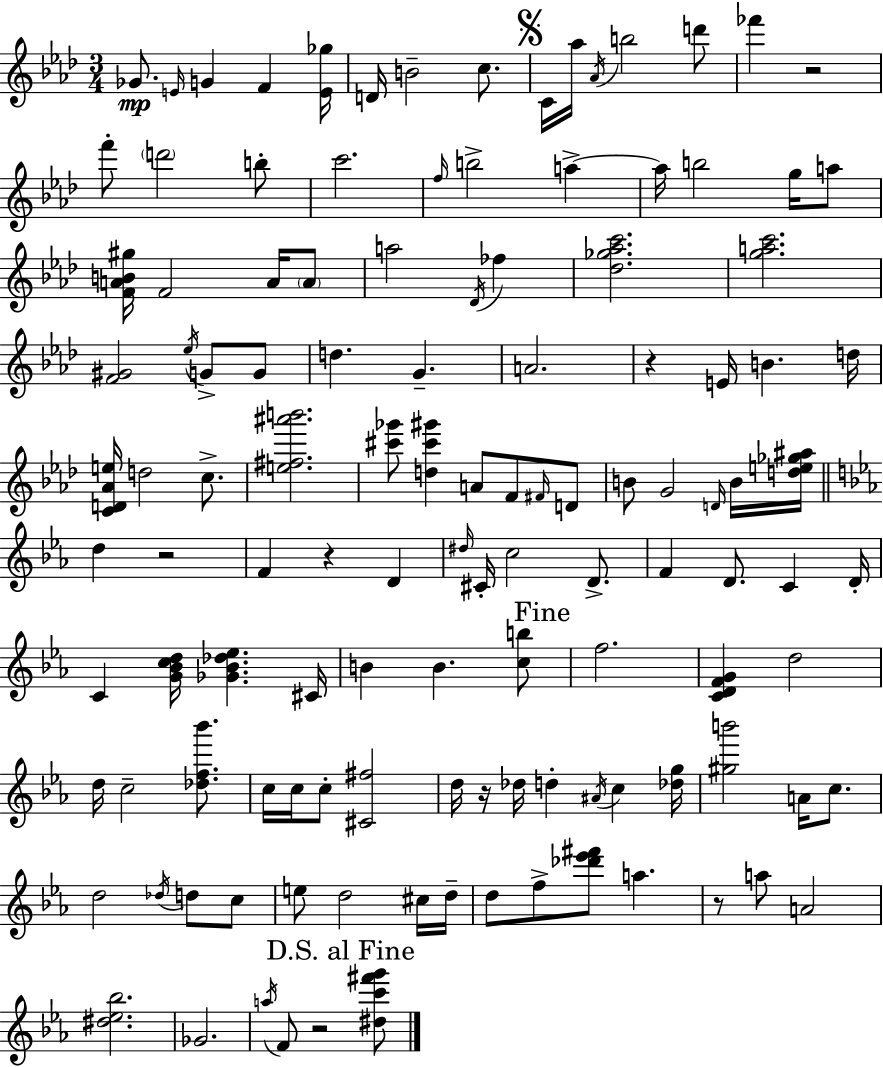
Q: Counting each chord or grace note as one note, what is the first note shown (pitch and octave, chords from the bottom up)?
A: Gb4